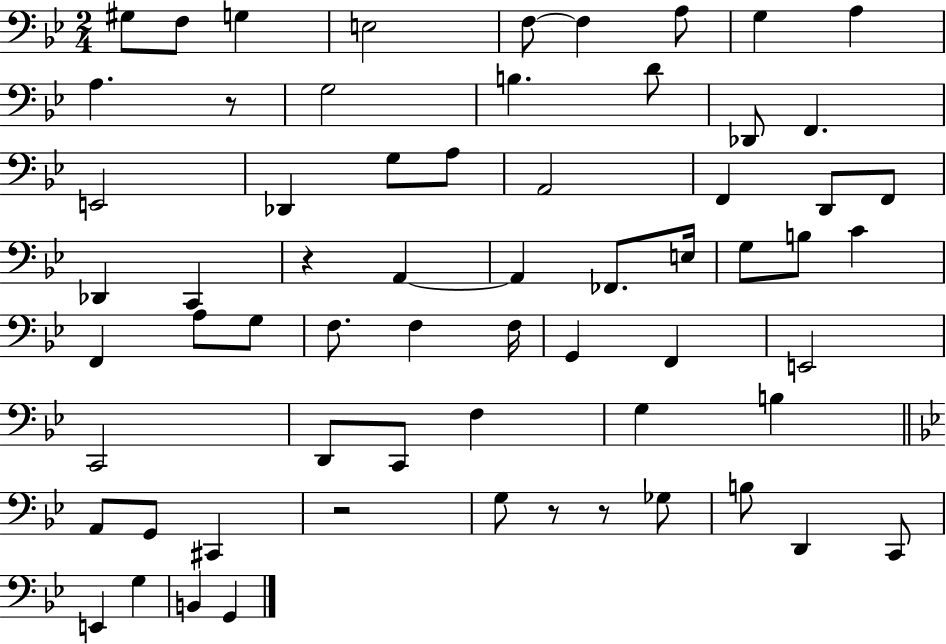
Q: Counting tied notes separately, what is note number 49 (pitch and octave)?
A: G2